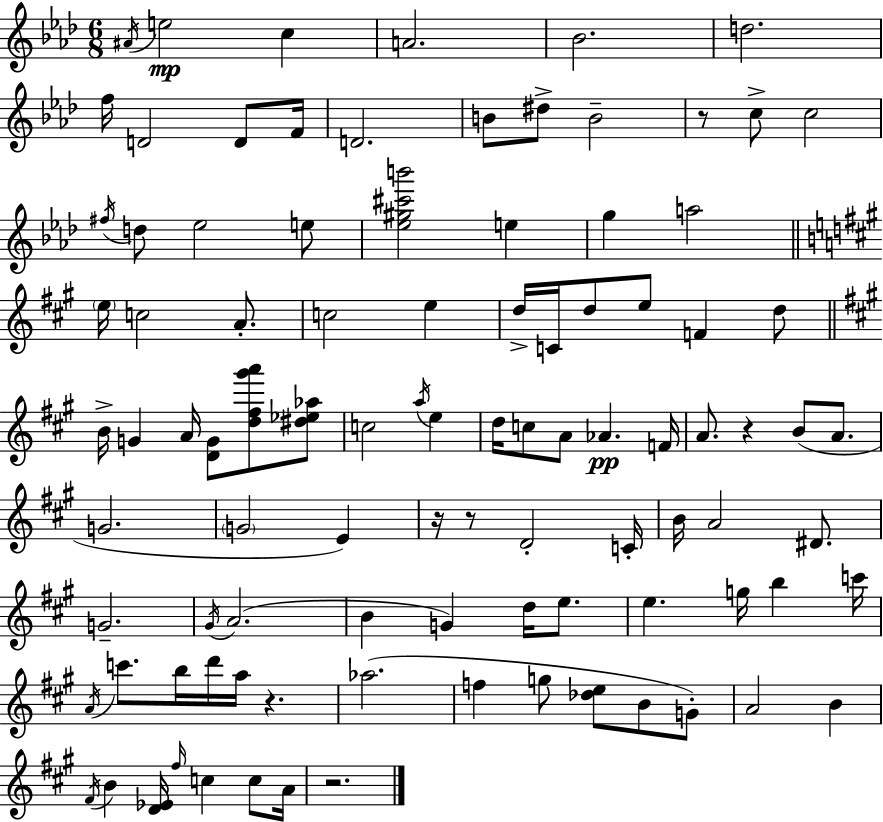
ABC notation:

X:1
T:
M:6/8
L:1/8
K:Fm
{/^A/2} !mp!=e4 c2 | =A6 | B6 | =d6 |
f/2 =D4 =D F/2 | =D6 | =B !accent!^d !tenuto!=B4 | z !accent!c c4 |
{/^f/2} =d e4 =e | [e^g^c'=b']4 =e2 | g2 =a4 ||
K:A
e/2 =c4 .A3/2 | =c4 e2 | !accent!d/2 =C/2 d e =F2 d ||
K:A
!accent!B/2 =G2 A/2 [D=G] [df^g'a'] [^d_e_a] | =c4 {/a/2} e2 | d/2 =c A !pp!_A3 =F/2 | A3/2 z2 (B A3/2 |
=G6 | =G4 E2) | z/2 z .D4 .=C/2 | B/2 A4 ^D3/2 |
!tenuto!=G6 | {/G/2} (A6 | B2 =G2) d/2 e3/2 | e3 =g/2 b2 =c'/2 |
{/A/2} =c'3/2 b/2 d'/2 a/2 z3 | (_a6 | =f2 =g [_de] B .=G) | A4 B2 |
{/F/2} B2 [D_E]/2 {f/2} =c2 =c A/2 | z6 |]